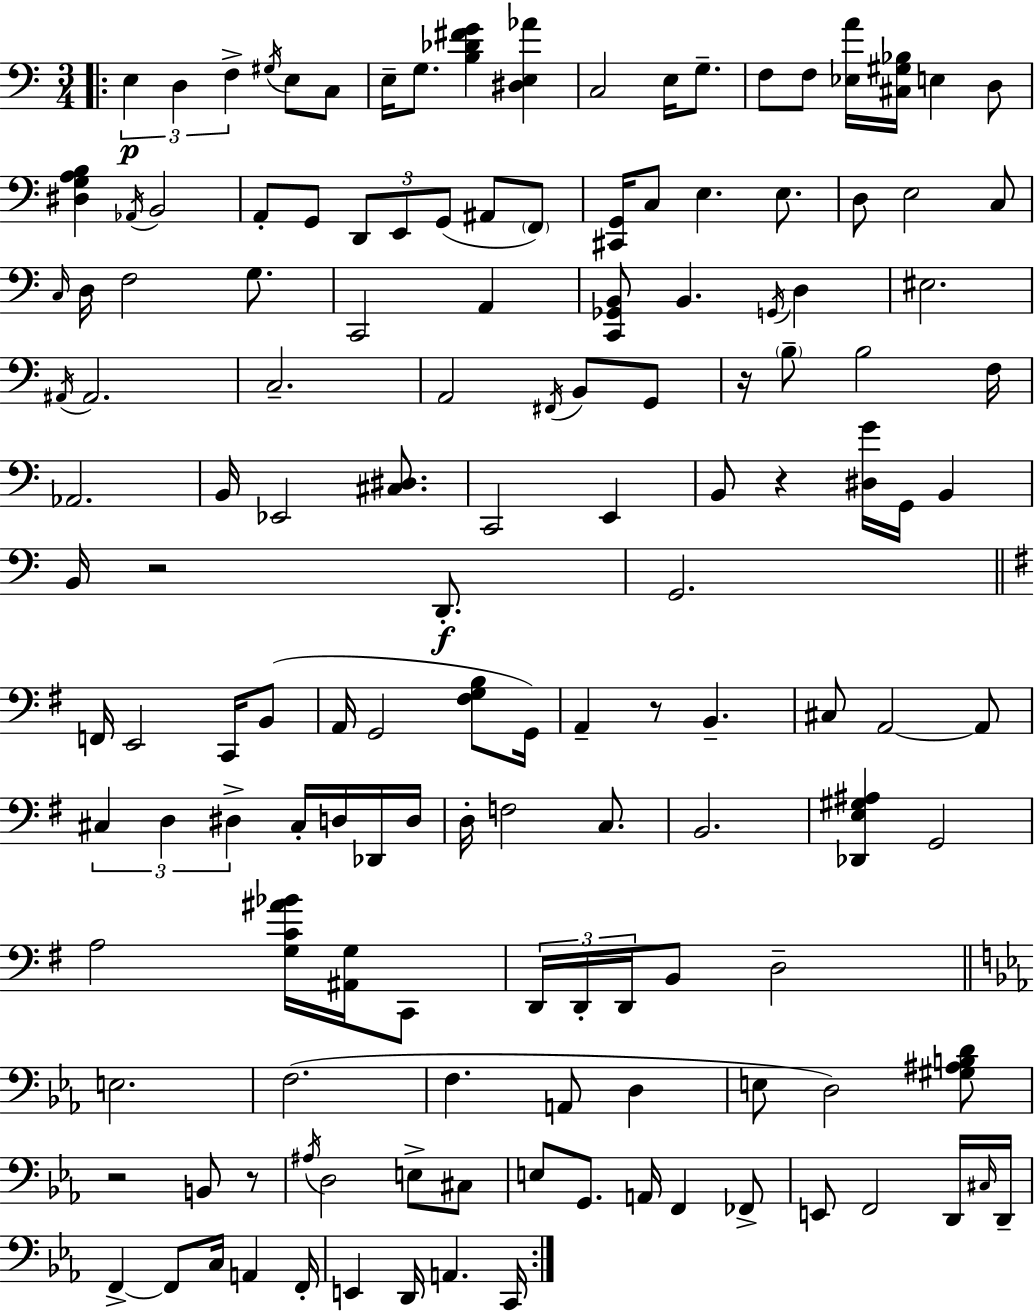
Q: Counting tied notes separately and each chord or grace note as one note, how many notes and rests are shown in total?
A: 143